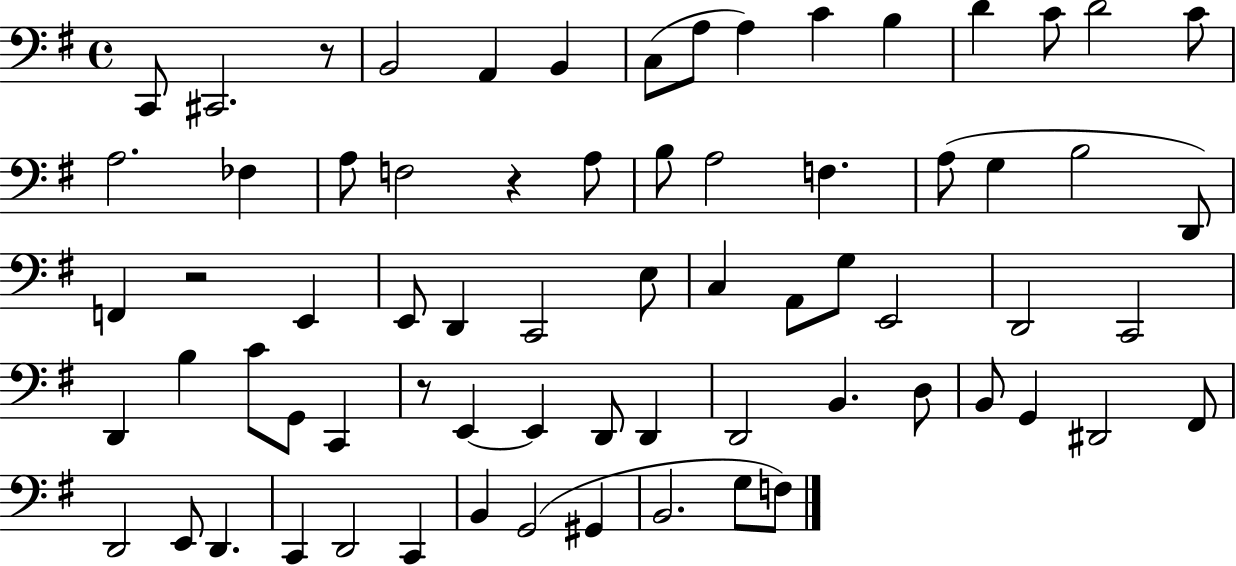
C2/e C#2/h. R/e B2/h A2/q B2/q C3/e A3/e A3/q C4/q B3/q D4/q C4/e D4/h C4/e A3/h. Fb3/q A3/e F3/h R/q A3/e B3/e A3/h F3/q. A3/e G3/q B3/h D2/e F2/q R/h E2/q E2/e D2/q C2/h E3/e C3/q A2/e G3/e E2/h D2/h C2/h D2/q B3/q C4/e G2/e C2/q R/e E2/q E2/q D2/e D2/q D2/h B2/q. D3/e B2/e G2/q D#2/h F#2/e D2/h E2/e D2/q. C2/q D2/h C2/q B2/q G2/h G#2/q B2/h. G3/e F3/e